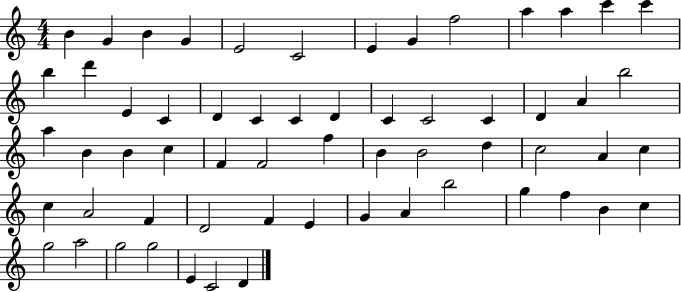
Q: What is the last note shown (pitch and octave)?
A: D4